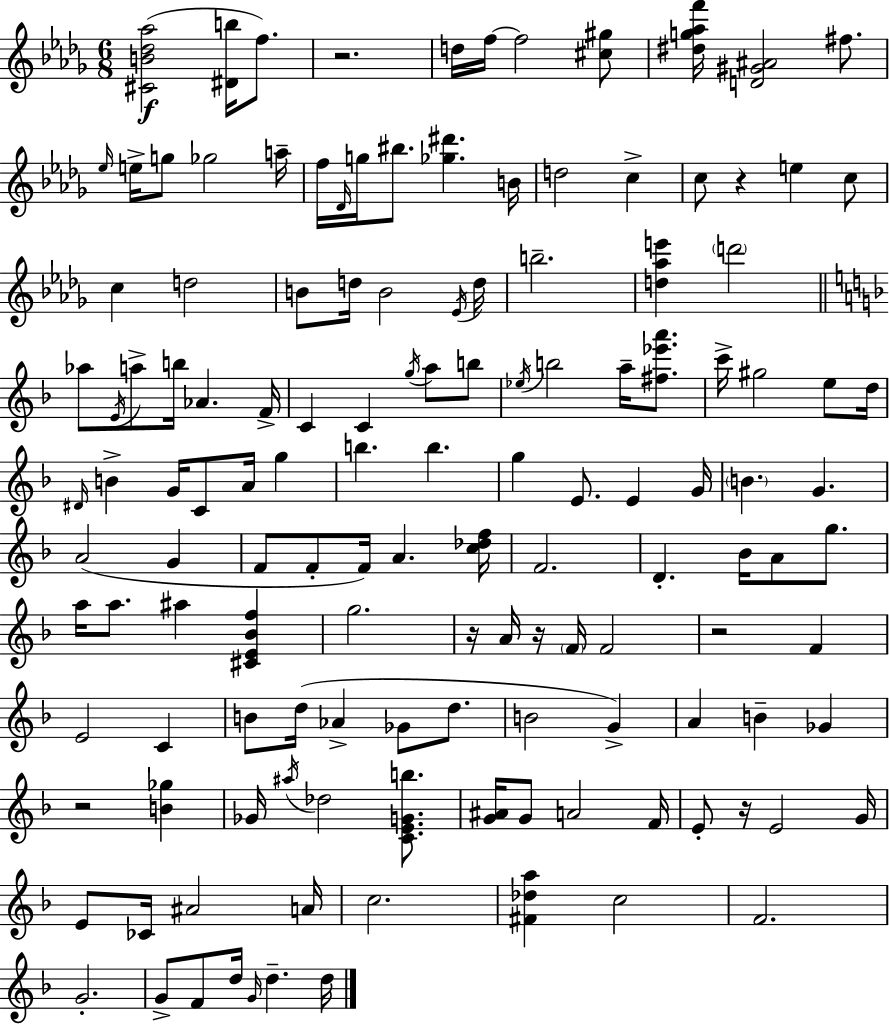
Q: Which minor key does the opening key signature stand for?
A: Bb minor